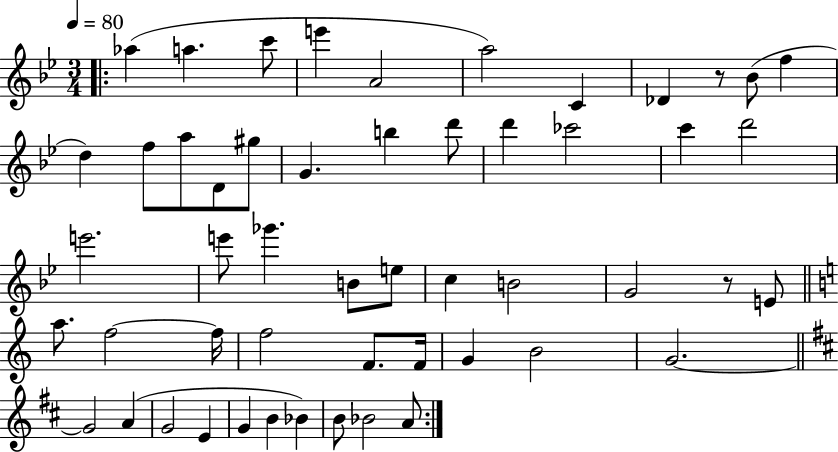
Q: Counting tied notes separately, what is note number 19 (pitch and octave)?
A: D6